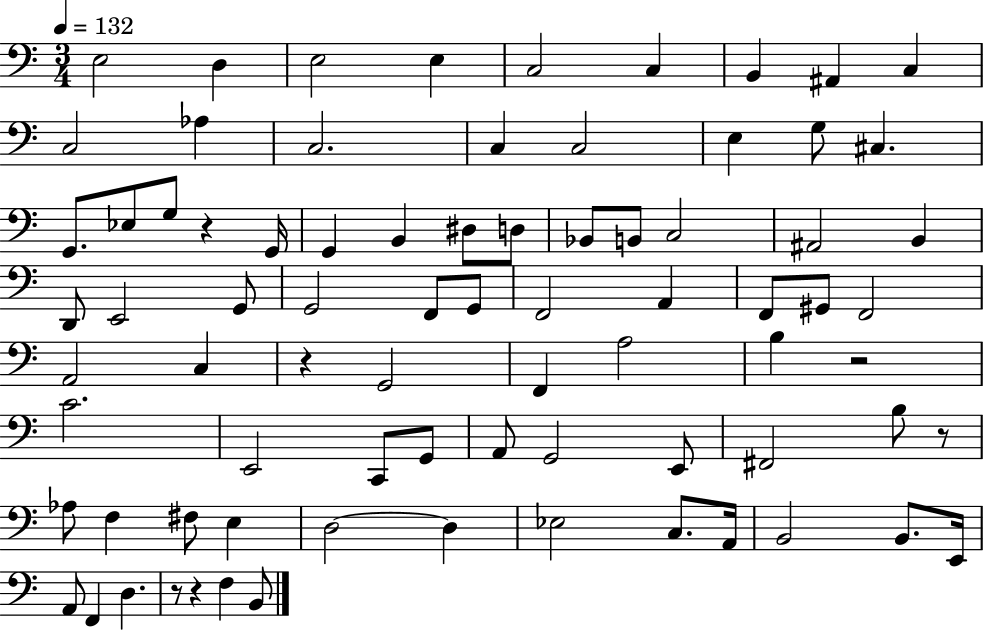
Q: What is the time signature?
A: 3/4